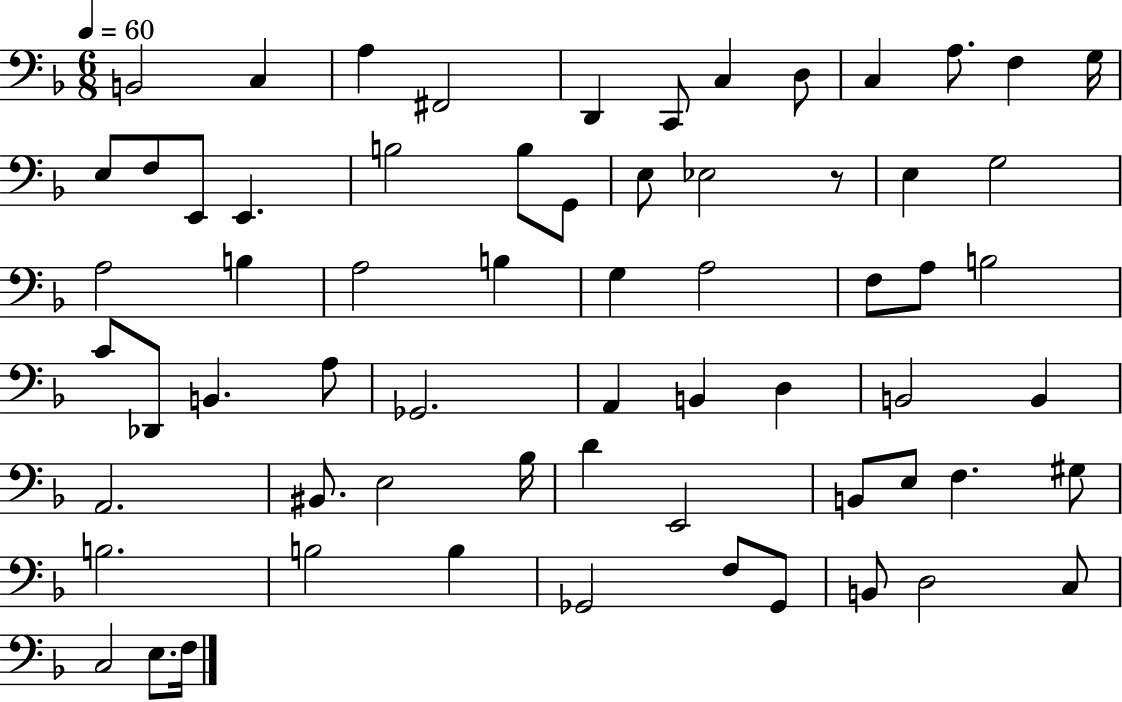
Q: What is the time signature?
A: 6/8